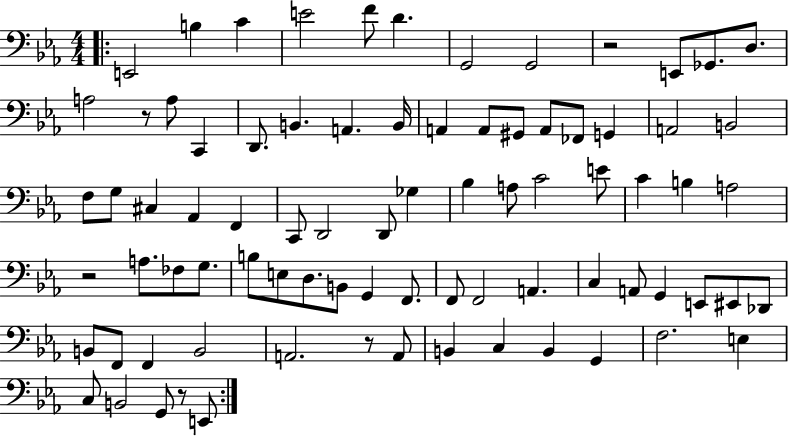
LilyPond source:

{
  \clef bass
  \numericTimeSignature
  \time 4/4
  \key ees \major
  \repeat volta 2 { \bar ".|:" e,2 b4 c'4 | e'2 f'8 d'4. | g,2 g,2 | r2 e,8 ges,8. d8. | \break a2 r8 a8 c,4 | d,8. b,4. a,4. b,16 | a,4 a,8 gis,8 a,8 fes,8 g,4 | a,2 b,2 | \break f8 g8 cis4 aes,4 f,4 | c,8 d,2 d,8 ges4 | bes4 a8 c'2 e'8 | c'4 b4 a2 | \break r2 a8. fes8 g8. | b8 e8 d8. b,8 g,4 f,8. | f,8 f,2 a,4. | c4 a,8 g,4 e,8 eis,8 des,8 | \break b,8 f,8 f,4 b,2 | a,2. r8 a,8 | b,4 c4 b,4 g,4 | f2. e4 | \break c8 b,2 g,8 r8 e,8 | }
}